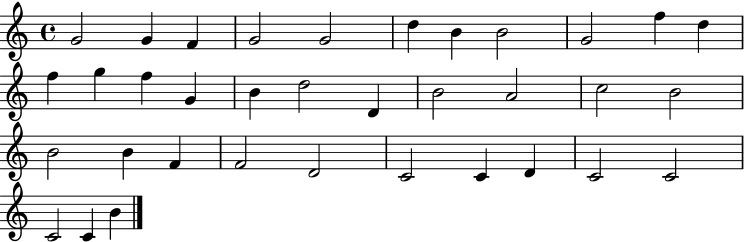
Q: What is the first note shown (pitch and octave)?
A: G4